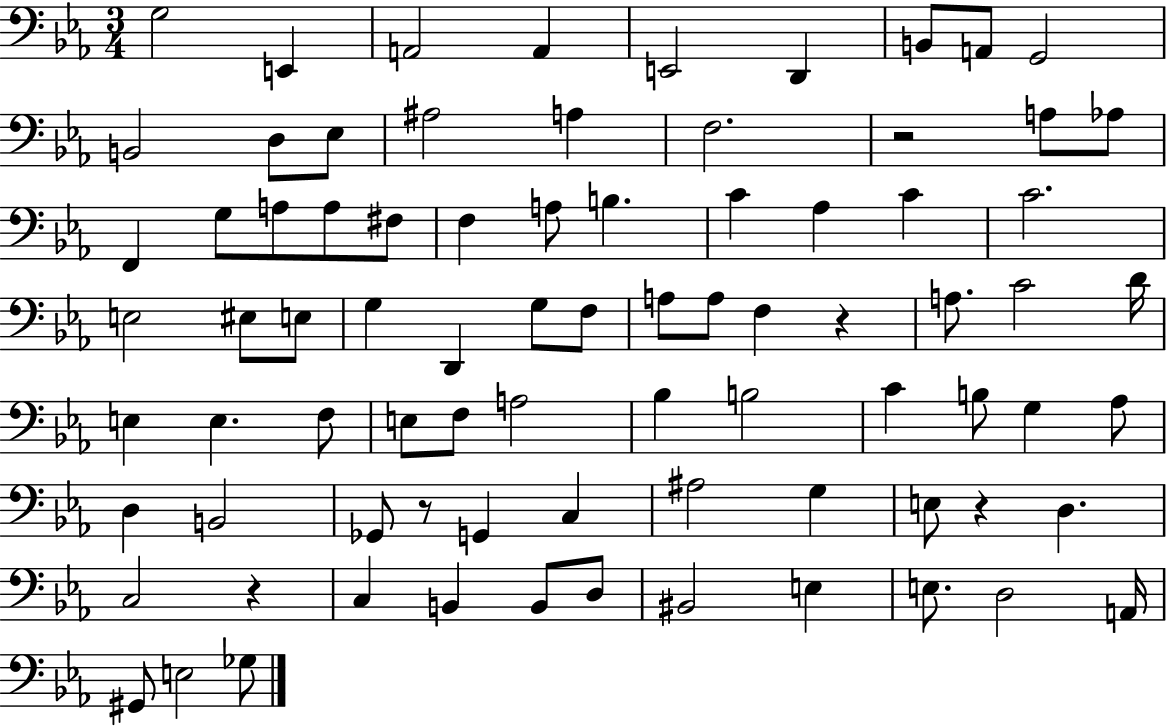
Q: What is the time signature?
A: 3/4